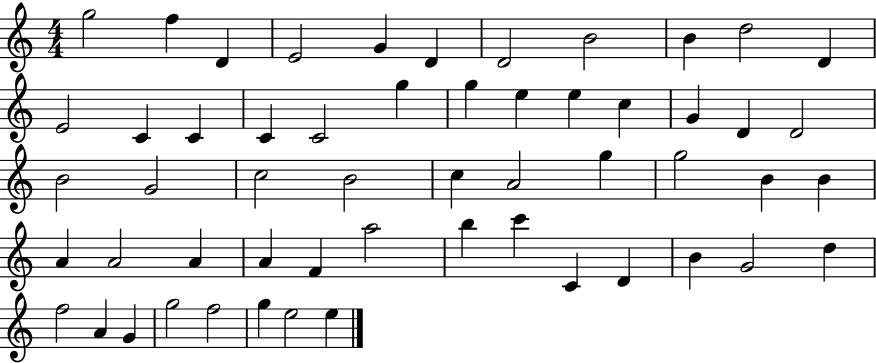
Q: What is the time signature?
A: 4/4